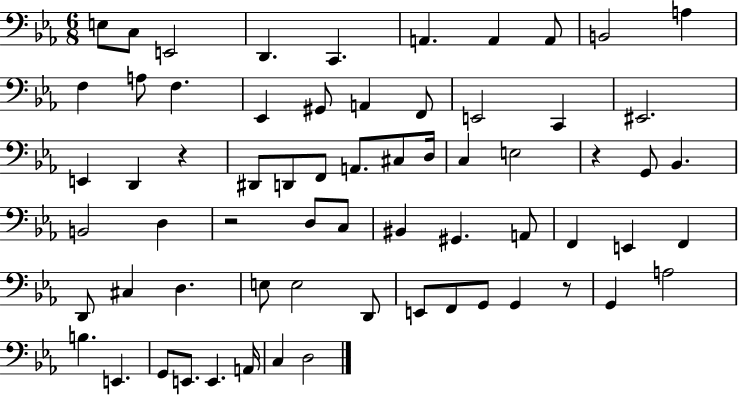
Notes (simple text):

E3/e C3/e E2/h D2/q. C2/q. A2/q. A2/q A2/e B2/h A3/q F3/q A3/e F3/q. Eb2/q G#2/e A2/q F2/e E2/h C2/q E#2/h. E2/q D2/q R/q D#2/e D2/e F2/e A2/e. C#3/e D3/s C3/q E3/h R/q G2/e Bb2/q. B2/h D3/q R/h D3/e C3/e B#2/q G#2/q. A2/e F2/q E2/q F2/q D2/e C#3/q D3/q. E3/e E3/h D2/e E2/e F2/e G2/e G2/q R/e G2/q A3/h B3/q. E2/q. G2/e E2/e. E2/q. A2/s C3/q D3/h